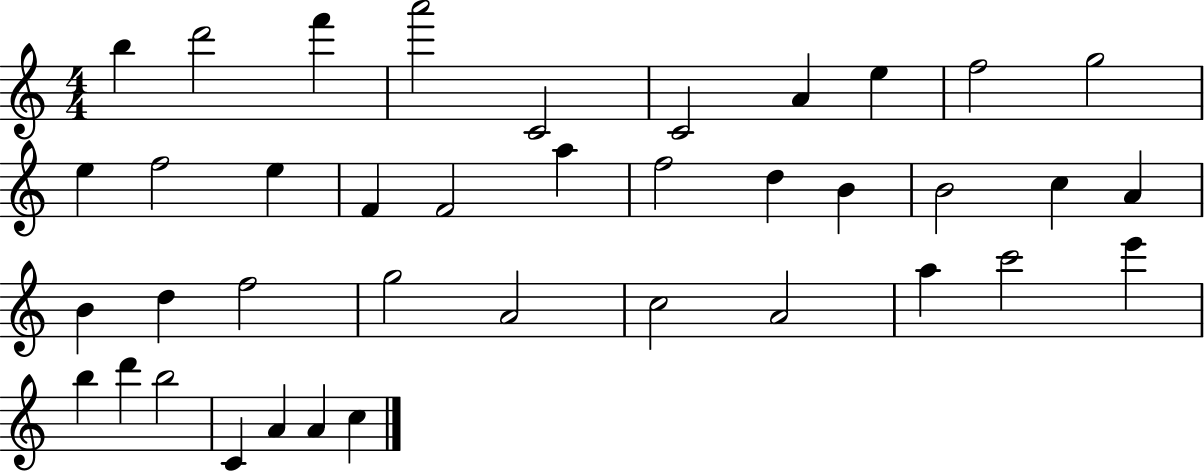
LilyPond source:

{
  \clef treble
  \numericTimeSignature
  \time 4/4
  \key c \major
  b''4 d'''2 f'''4 | a'''2 c'2 | c'2 a'4 e''4 | f''2 g''2 | \break e''4 f''2 e''4 | f'4 f'2 a''4 | f''2 d''4 b'4 | b'2 c''4 a'4 | \break b'4 d''4 f''2 | g''2 a'2 | c''2 a'2 | a''4 c'''2 e'''4 | \break b''4 d'''4 b''2 | c'4 a'4 a'4 c''4 | \bar "|."
}